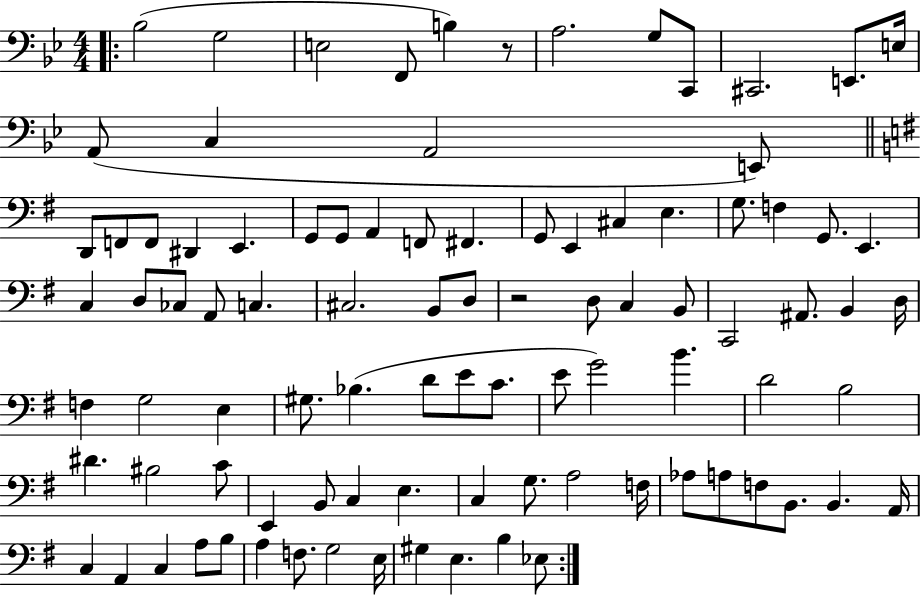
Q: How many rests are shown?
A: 2